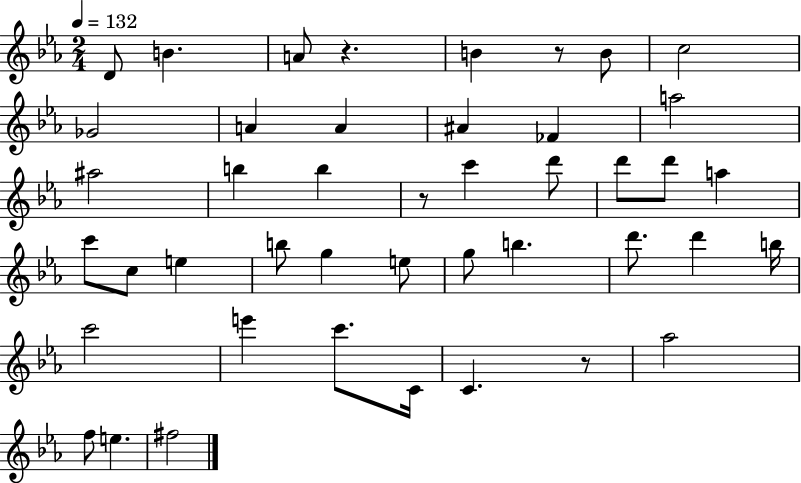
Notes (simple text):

D4/e B4/q. A4/e R/q. B4/q R/e B4/e C5/h Gb4/h A4/q A4/q A#4/q Fb4/q A5/h A#5/h B5/q B5/q R/e C6/q D6/e D6/e D6/e A5/q C6/e C5/e E5/q B5/e G5/q E5/e G5/e B5/q. D6/e. D6/q B5/s C6/h E6/q C6/e. C4/s C4/q. R/e Ab5/h F5/e E5/q. F#5/h